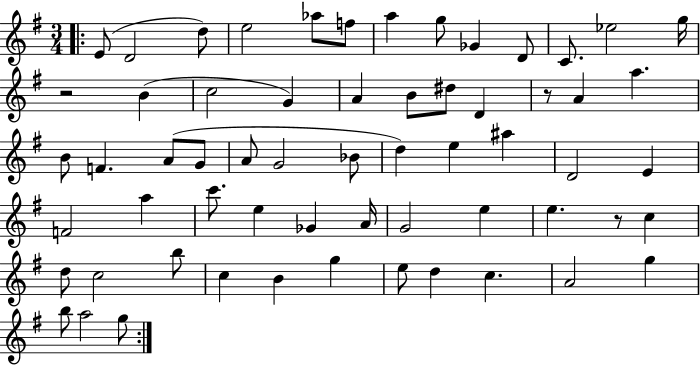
{
  \clef treble
  \numericTimeSignature
  \time 3/4
  \key g \major
  \repeat volta 2 { \bar ".|:" e'8( d'2 d''8) | e''2 aes''8 f''8 | a''4 g''8 ges'4 d'8 | c'8. ees''2 g''16 | \break r2 b'4( | c''2 g'4) | a'4 b'8 dis''8 d'4 | r8 a'4 a''4. | \break b'8 f'4. a'8( g'8 | a'8 g'2 bes'8 | d''4) e''4 ais''4 | d'2 e'4 | \break f'2 a''4 | c'''8. e''4 ges'4 a'16 | g'2 e''4 | e''4. r8 c''4 | \break d''8 c''2 b''8 | c''4 b'4 g''4 | e''8 d''4 c''4. | a'2 g''4 | \break b''8 a''2 g''8 | }
}